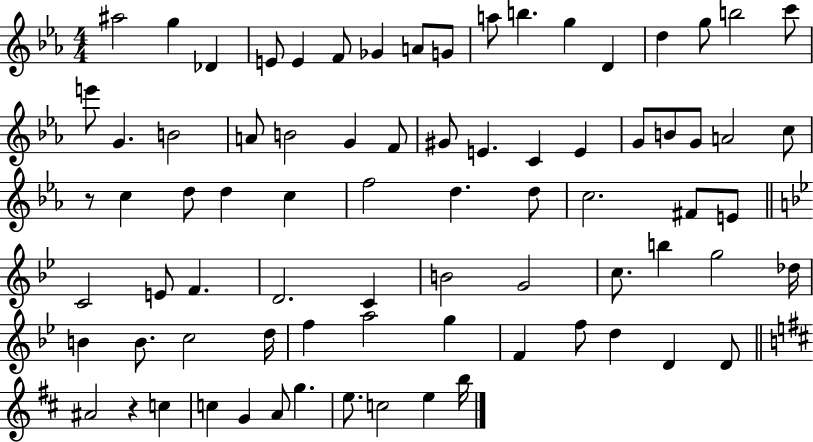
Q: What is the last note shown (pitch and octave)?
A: B5